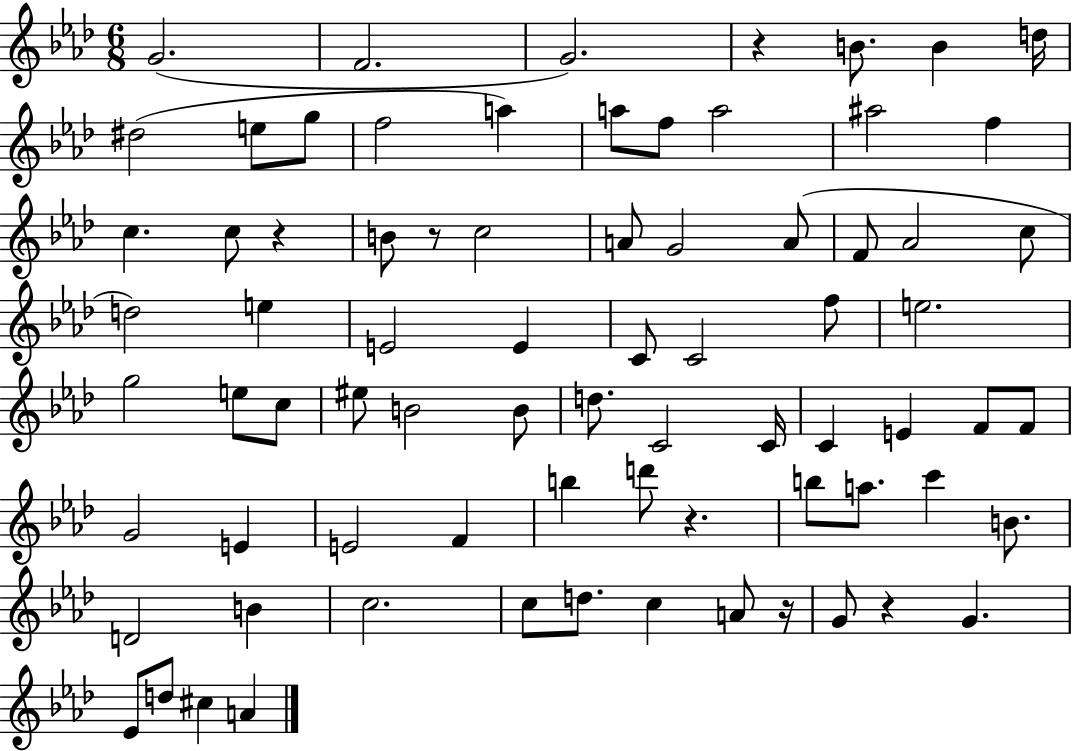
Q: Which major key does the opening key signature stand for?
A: Ab major